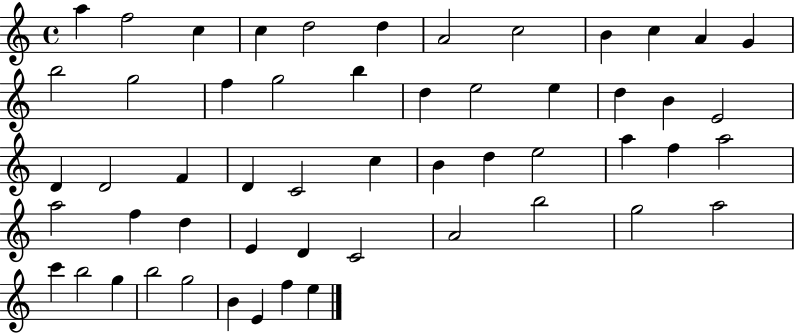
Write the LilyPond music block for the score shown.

{
  \clef treble
  \time 4/4
  \defaultTimeSignature
  \key c \major
  a''4 f''2 c''4 | c''4 d''2 d''4 | a'2 c''2 | b'4 c''4 a'4 g'4 | \break b''2 g''2 | f''4 g''2 b''4 | d''4 e''2 e''4 | d''4 b'4 e'2 | \break d'4 d'2 f'4 | d'4 c'2 c''4 | b'4 d''4 e''2 | a''4 f''4 a''2 | \break a''2 f''4 d''4 | e'4 d'4 c'2 | a'2 b''2 | g''2 a''2 | \break c'''4 b''2 g''4 | b''2 g''2 | b'4 e'4 f''4 e''4 | \bar "|."
}